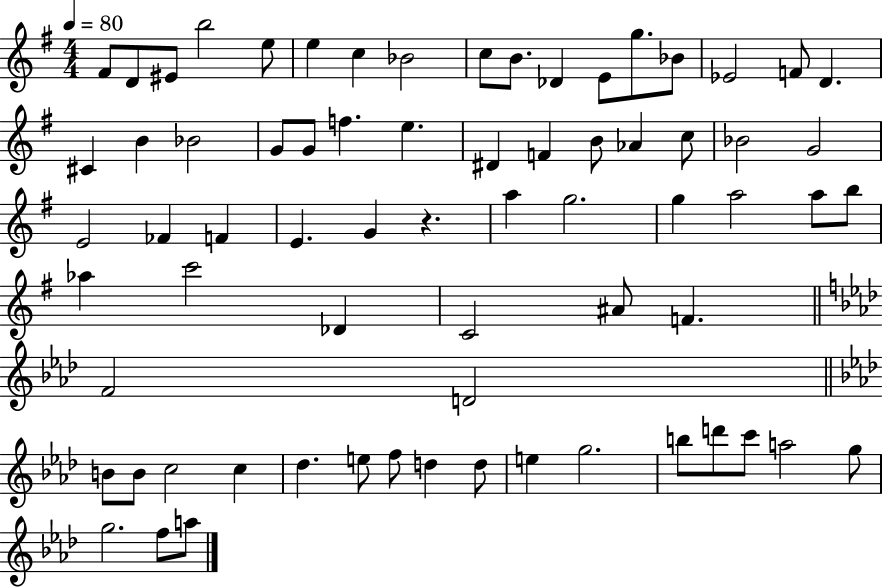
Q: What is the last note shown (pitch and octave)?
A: A5